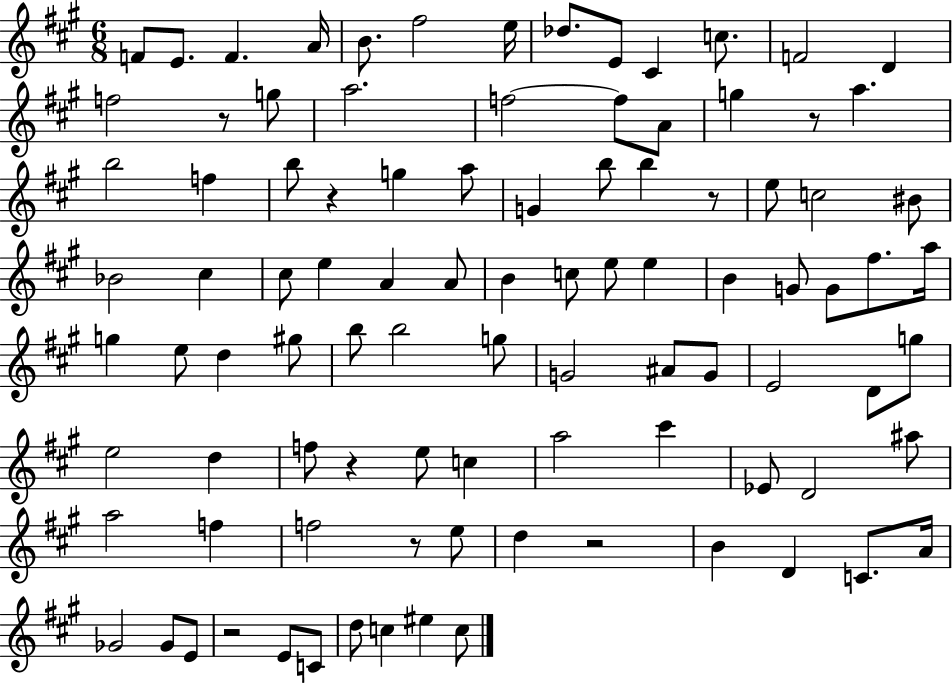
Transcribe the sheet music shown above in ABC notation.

X:1
T:
M:6/8
L:1/8
K:A
=F E3/2 =F3 A/2 | B3/2 f4 e/2 | _d3/2 E C2 =c3/2 | =F4 D2 |
=f4 z =g | a6 | =f4- =f A | =g2 z a3 |
b4 =f2 | b z2 =g2 a | =G2 b b2 z | e =c4 ^B |
_B4 c2 | c e2 A2 A | B2 =c e e2 | B2 =G =G f3/2 a/2 |
=g2 e d2 ^g | b b4 =g | =G4 ^A =G | E4 D =g |
e4 d2 | =f z2 e =c2 | a4 c'2 | _E D4 ^a |
a4 =f2 | =f4 z e | d2 z4 | B2 D2 =C3/2 A/2 |
_G4 _G E | z4 E =C | d =c2 ^e2 =c |]